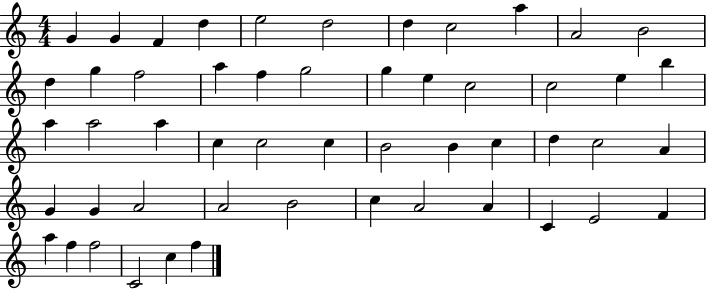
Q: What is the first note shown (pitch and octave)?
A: G4